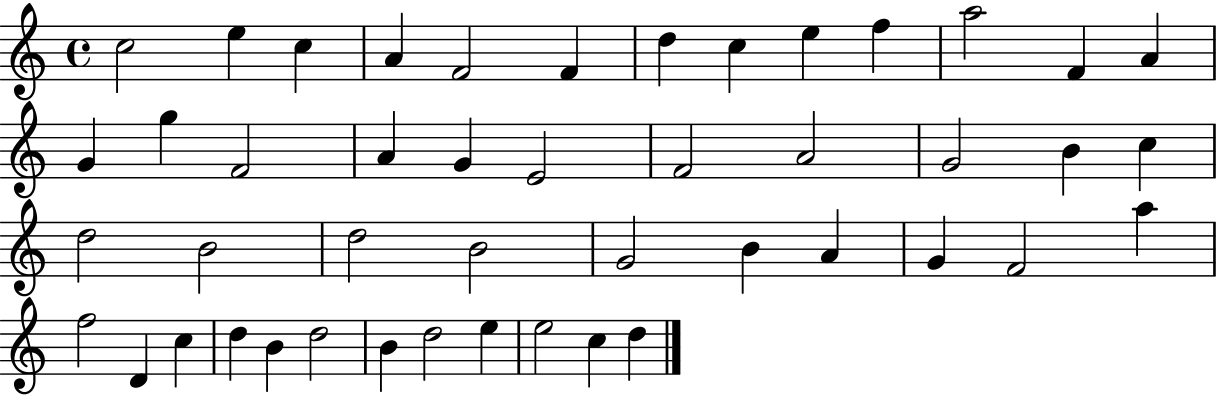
C5/h E5/q C5/q A4/q F4/h F4/q D5/q C5/q E5/q F5/q A5/h F4/q A4/q G4/q G5/q F4/h A4/q G4/q E4/h F4/h A4/h G4/h B4/q C5/q D5/h B4/h D5/h B4/h G4/h B4/q A4/q G4/q F4/h A5/q F5/h D4/q C5/q D5/q B4/q D5/h B4/q D5/h E5/q E5/h C5/q D5/q